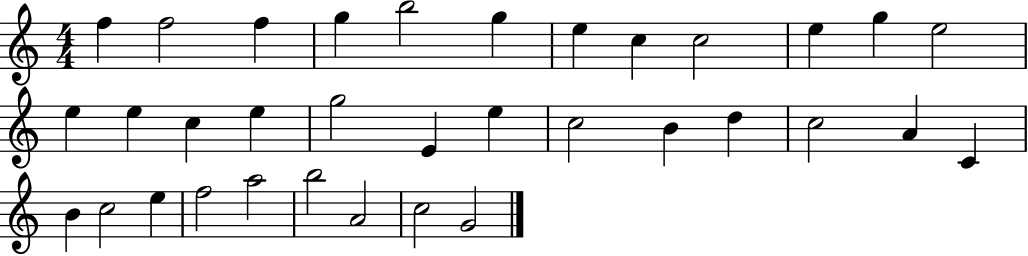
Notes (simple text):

F5/q F5/h F5/q G5/q B5/h G5/q E5/q C5/q C5/h E5/q G5/q E5/h E5/q E5/q C5/q E5/q G5/h E4/q E5/q C5/h B4/q D5/q C5/h A4/q C4/q B4/q C5/h E5/q F5/h A5/h B5/h A4/h C5/h G4/h